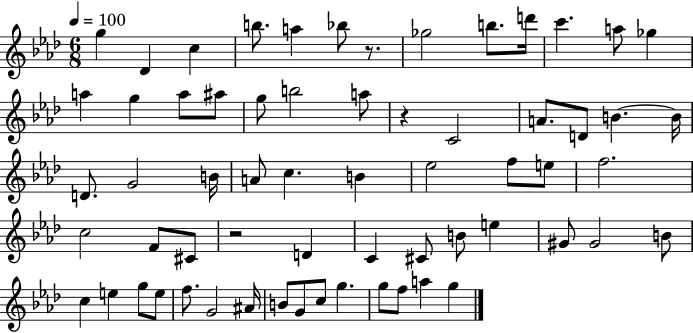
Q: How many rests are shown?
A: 3